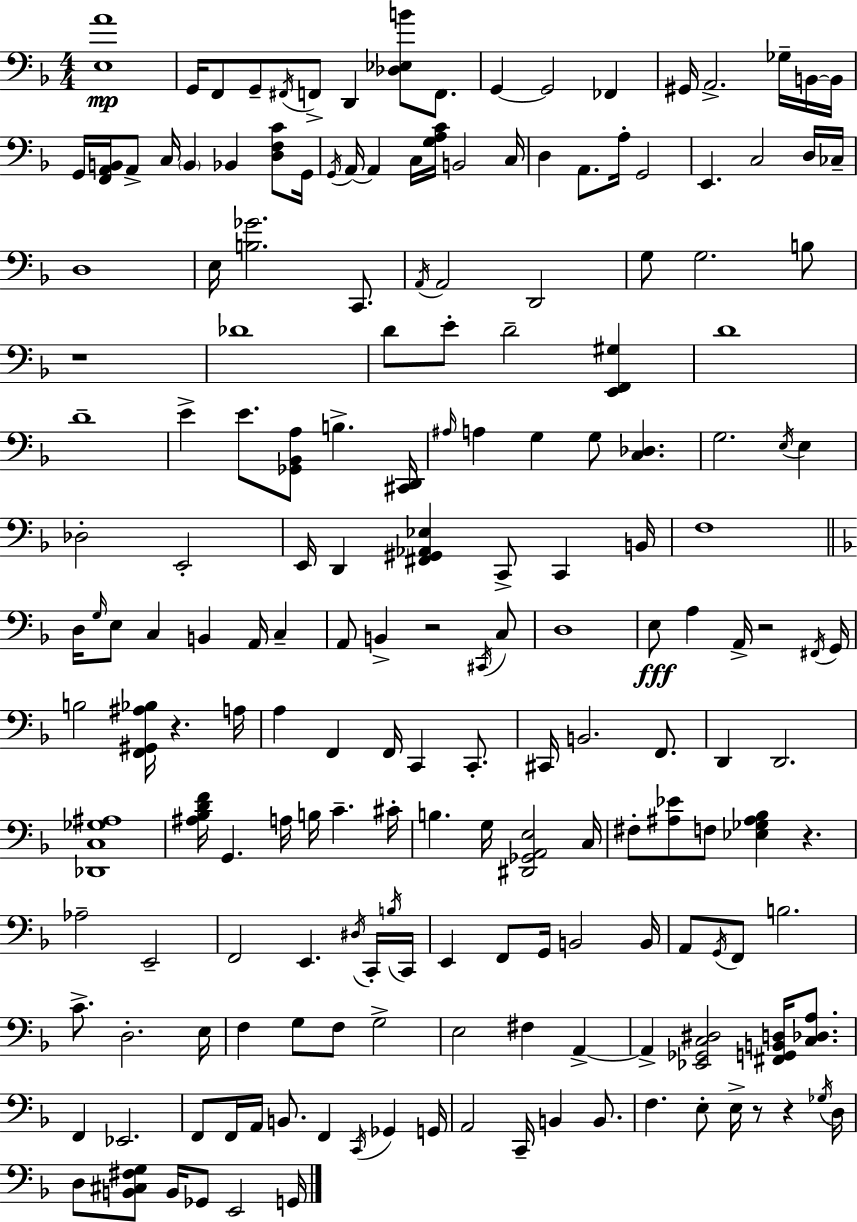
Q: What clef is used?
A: bass